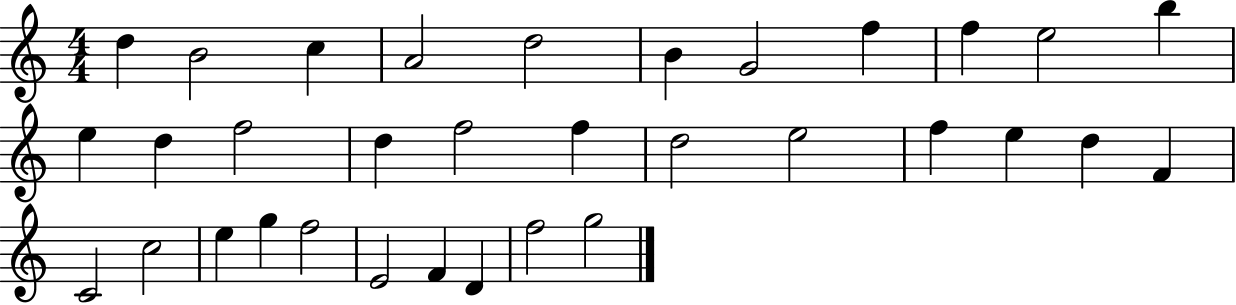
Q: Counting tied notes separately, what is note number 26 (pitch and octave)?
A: E5